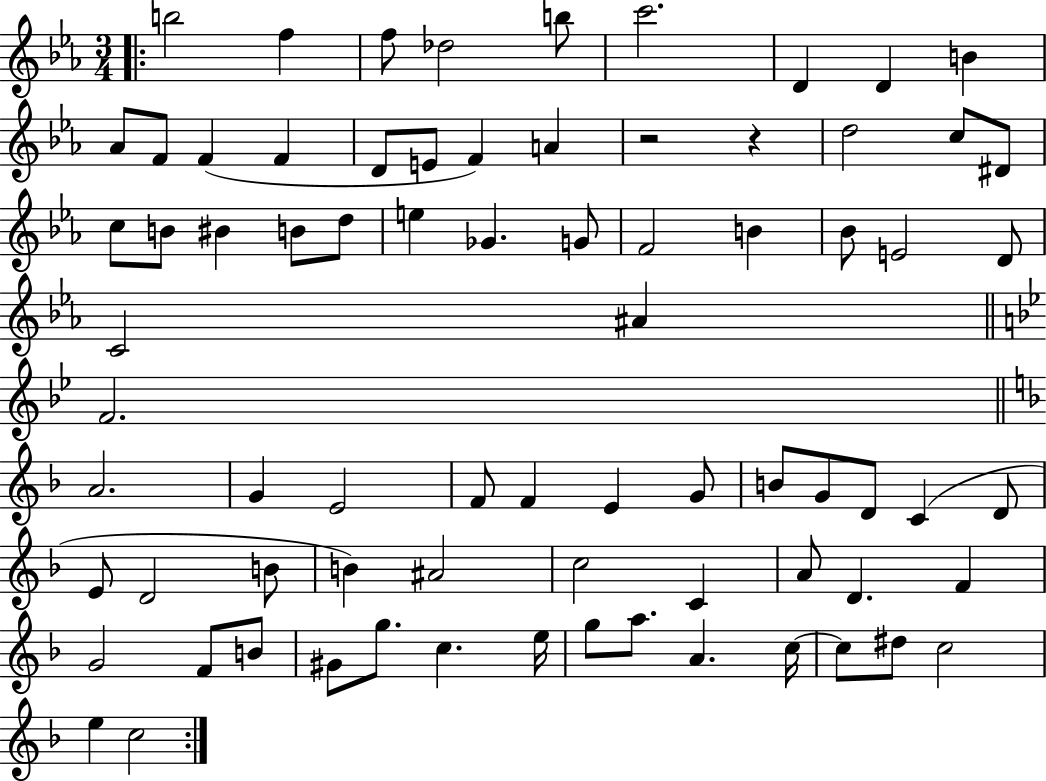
X:1
T:
M:3/4
L:1/8
K:Eb
|: =b4 f2 | f _d4 =b | c'6 | D2 D2 =B2 |
A F (F2 F2 | D =E F2) =A2 | z4 z2 | d4 c ^D |
c =B ^B2 =B d | =e2 _G3 =G | F4 =B2 | B =E4 D |
C4 ^A2 ||
K:Bb
F6 ||
K:Dm
A6 | G2 E4 | F F2 E2 G | =B G D (C2 D |
E D4 =B | =B2) ^A4 | c4 C2 | A D3 F2 |
G4 F =B | ^G =g3/2 c3 e/2 | g a3/2 A3 c/2- | c ^d c4 |
e2 c4 :|